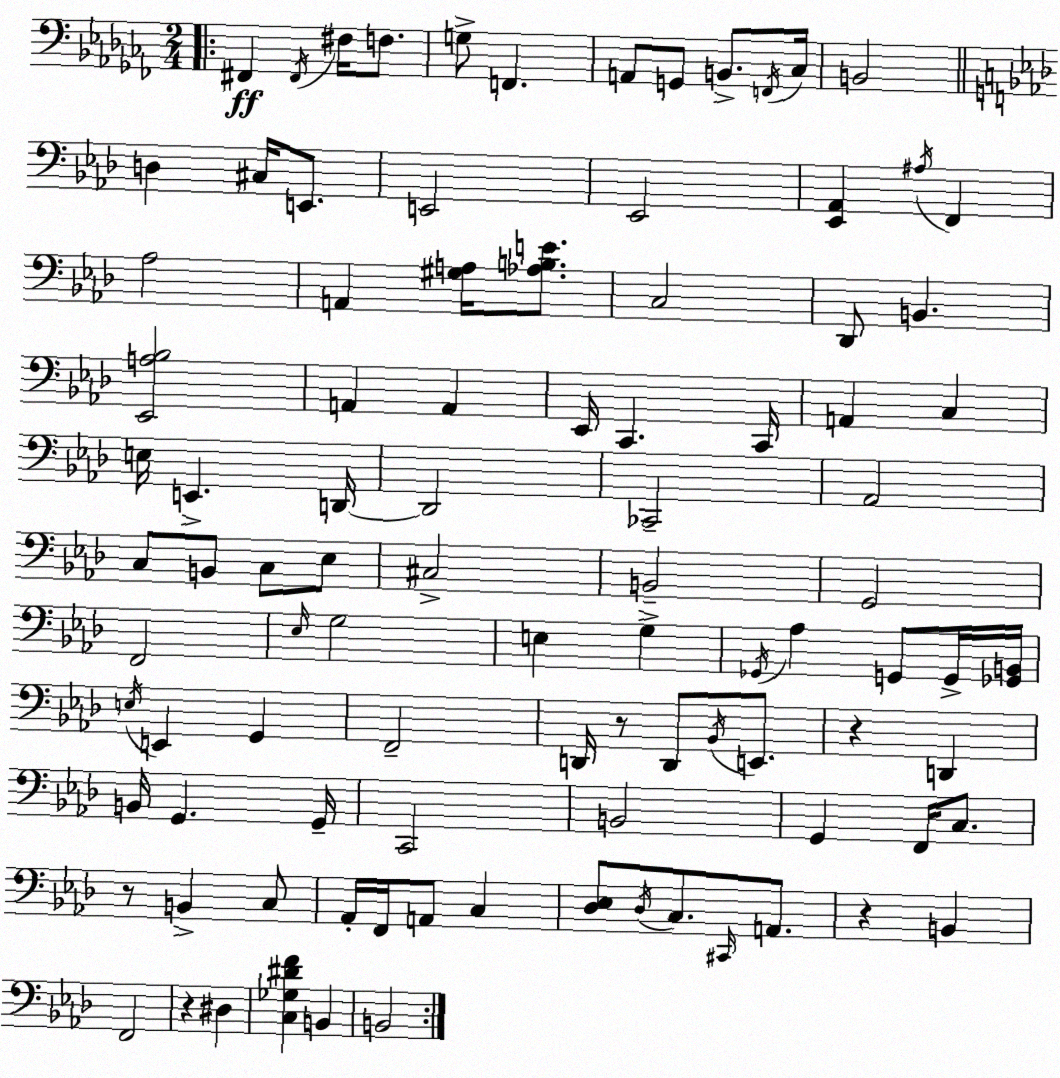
X:1
T:
M:2/4
L:1/8
K:Abm clef=bass
|: !ff!^F,,2 {/^F,,/2} ^F,/2 =F,3/2 | !accent!=G, =F,,3 | =A,, =G,, !accent!=B,,3/2 {/=F,,/2} C,/2 | =B,,4 ||
K:Fm clef=bass
=D,2 ^C,/2 =E,,3/2 | =E,,4 | E,,4 | [E,,A,,]2 {/^A,/2} F,,2 |
A,4 | =A,,2 [^G,=A,]/2 [_A,=B,=E]3/2 | C,4 | D,, =B,,3 |
[E,,=A,B,]4 | =A,,2 =A,,2 | E,,/2 C,,3 C,,/2 | =A,,2 C,2 |
=E,/2 !accent!=E,,3 =D,,/2- | =D,,4 | !tenuto!_C,,4 | A,,4 |
C, =B,, C, E, | !accent!^C,4 | !tenuto!=B,,4 | G,,4 |
F,,4 | {E,/2} G,4 | =E,2 !accent!G,2 | {/_G,,/2} A,2 =G,, !accent!=G,,/2 [_G,,=B,,]/2 |
{/=E,/2} =E,,2 G,,2 | !tenuto!F,,4 | =D,,/2 z =D,, {/B,,/2} =E,,3/2 | z2 =D,,2 |
=B,,/2 G,,3 !tenuto!G,,/2 | C,,4 | =B,,4 | G,,2 F,,/2 C,3/2 |
z !accent!=B,,2 C, | .A,,/2 F,,/2 =A,, C,2 | [D,E,] {/D,/2} C,3/2 {^C,,/2} =A,,3/2 | z2 =B,,2 |
F,,4 | z2 ^D,2 | [C,_G,^DF]2 =B,,2 | =B,,4 :|